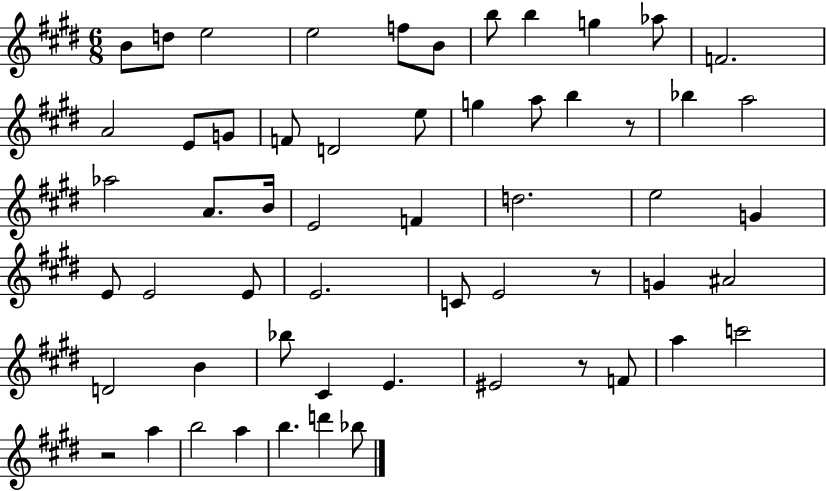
B4/e D5/e E5/h E5/h F5/e B4/e B5/e B5/q G5/q Ab5/e F4/h. A4/h E4/e G4/e F4/e D4/h E5/e G5/q A5/e B5/q R/e Bb5/q A5/h Ab5/h A4/e. B4/s E4/h F4/q D5/h. E5/h G4/q E4/e E4/h E4/e E4/h. C4/e E4/h R/e G4/q A#4/h D4/h B4/q Bb5/e C#4/q E4/q. E#4/h R/e F4/e A5/q C6/h R/h A5/q B5/h A5/q B5/q. D6/q Bb5/e